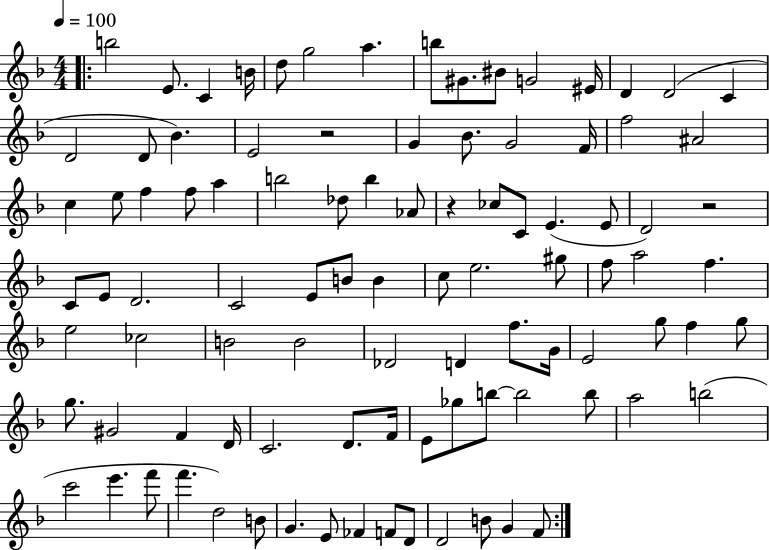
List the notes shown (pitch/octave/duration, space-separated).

B5/h E4/e. C4/q B4/s D5/e G5/h A5/q. B5/e G#4/e. B#4/e G4/h E#4/s D4/q D4/h C4/q D4/h D4/e Bb4/q. E4/h R/h G4/q Bb4/e. G4/h F4/s F5/h A#4/h C5/q E5/e F5/q F5/e A5/q B5/h Db5/e B5/q Ab4/e R/q Cb5/e C4/e E4/q. E4/e D4/h R/h C4/e E4/e D4/h. C4/h E4/e B4/e B4/q C5/e E5/h. G#5/e F5/e A5/h F5/q. E5/h Cb5/h B4/h B4/h Db4/h D4/q F5/e. G4/s E4/h G5/e F5/q G5/e G5/e. G#4/h F4/q D4/s C4/h. D4/e. F4/s E4/e Gb5/e B5/e B5/h B5/e A5/h B5/h C6/h E6/q. F6/e F6/q. D5/h B4/e G4/q. E4/e Fb4/q F4/e D4/e D4/h B4/e G4/q F4/e